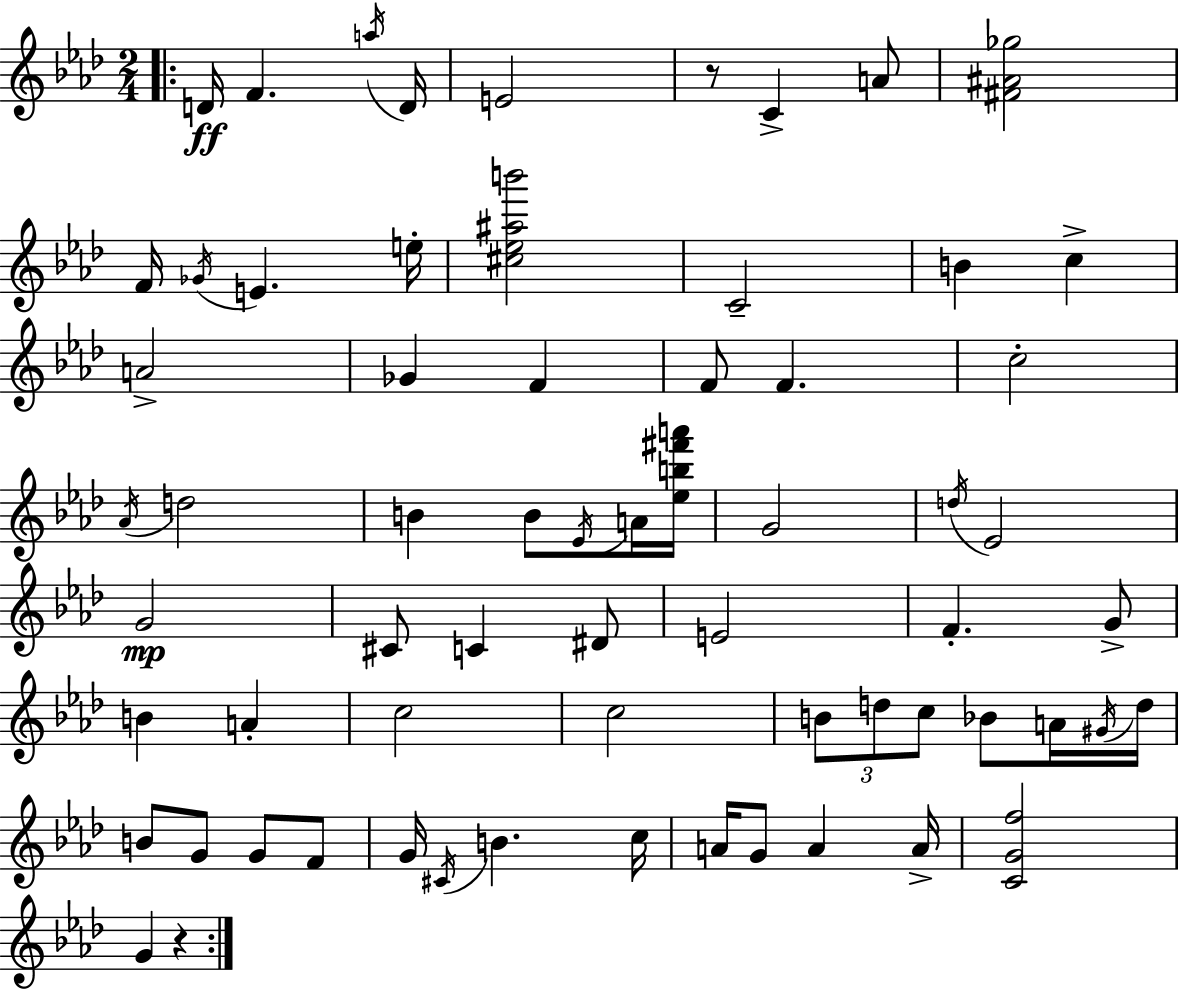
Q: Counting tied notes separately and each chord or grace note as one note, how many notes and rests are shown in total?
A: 66